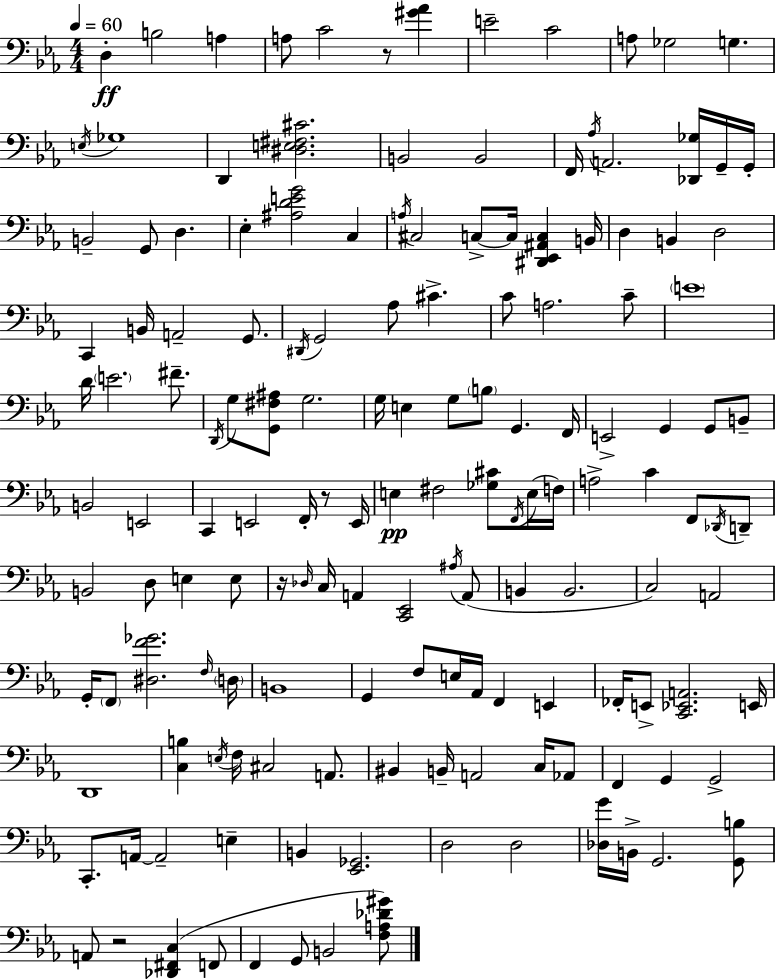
X:1
T:
M:4/4
L:1/8
Q:1/4=60
K:Eb clef=bass
!ff!.D,2 =B,4 =A,2 | =A, C4 z [^G_A]2 | !tenuto!=E4 C4 | =A, _G,4 =G,3 |
{/=E,/2} _G,8 | D,,2 [^D,=E,^F,^C]6 | =B,,4 =B,,4 | F,,/2 {/A,/2} =A,,6 [_D,,_G,]/2 !tenuto!=G,,/2 .=G,,/2 |
!tenuto!=B,,4 G,, D,3 | .E,2 [^A,D=EG]4 C,2 | {/=A,/2} ^C,4 !accent!=C,- =C,/2 [^D,,E,,^A,,=C,]2 =B,,/2 | D,2 =B,,2 D,4 |
C,,2 =B,,/2 !tenuto!=A,,4 G,,3/2 | {/^D,,/2} G,,4 A, !accent!^C3 | C =A,6 !tenuto!C | =E8 |
D/2 =E6 !tenuto!^F3/2 | {/D,,/2} G, [G,,^F,^A,] G,6 | G,/2 =E,2 G, =B, G,,3 F,,/2 | !accent!=E,,4 G,,2 G,, !tenuto!=B,, |
=B,,4 =E,,4 | C,,2 =E,,4 .F,,/2 z =E,,/2 | !pp!=E,2 ^F,4 [_G,^C] {/=F,,/2} (=E,/2 =F,/2) | !accent!=A,4 C2 F,, {/_D,,/2} !tenuto!=D,, |
=B,,4 D, =E,2 =E, | z/2 {_D,/2} C,/2 =A,,2 [C,,E,,]4 {/^A,/2} (=A,, | =B,,2 =B,,6 | C,4) =A,,4 |
.G,,/2 F,, [^D,F_G]6 {F,/2} =D,/2 | =B,,8 | G,,2 F, =E,/2 A,,/2 F,,2 =E,,2 | ._F,,/2 !accent!=E,, [C,,_E,,=A,,]6 =E,,/2 |
D,,8 | [C,=B,]2 {/=E,/2} F,/2 ^C,4 =A,,3/2 | ^B,,2 !tenuto!=B,,/2 =A,,4 C,/2 _A,, | F,,2 G,,2 !accent!G,,4 |
.C,,3/2 =A,,/2- !tenuto!=A,,4 !tenuto!=E,2 | =B,,2 [E,,_G,,]6 | D,4 D,4 | [_D,G]/2 !accent!=B,,/2 G,,6 [G,,=B,] |
=A,, z4 ([_D,,^F,,C,]2 =F,, | F,,2 G,, =B,,4 [F,=A,_D^G]) |]